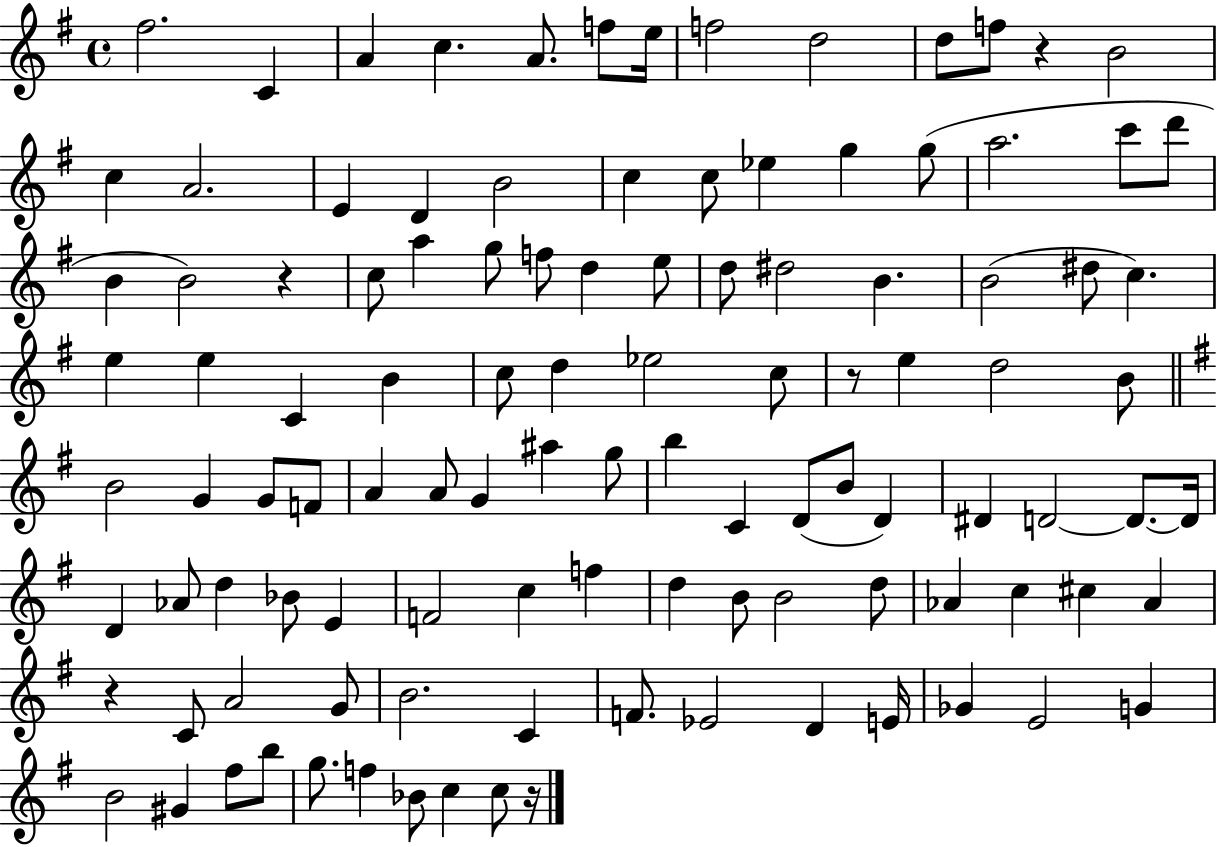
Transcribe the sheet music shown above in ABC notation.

X:1
T:
M:C
L:1/8
K:G
f6 C2 | A2 c3 A3/2 =f e/2 | =f4 d4 | d =f z2 B4 |
c2 A6 | E2 D2 B4 | c2 c _e2 g2 (g | a6 c' d' |
B2 B4) z2 | c a2 g =f d2 e | d ^d4 B3 | (B4 ^d c3) |
e2 e2 C2 B2 | c d2 _e4 c | z e2 d4 B ||
K:G
B4 G2 G =F | A2 A G2 ^a2 g | b2 C2 (D B D2) | ^D2 =D4- =D3/2- =D/2 |
D2 _A d2 _B E2 | =F4 c2 =f2 | d2 B B4 d | _A2 c2 ^c2 _A2 |
z2 C A4 G | B6 C2 | =F3/2 _E4 D2 =E/2 | _G2 E4 =G2 |
B4 ^G2 f b | g3/2 =f2 _B c2 c z/2 |]